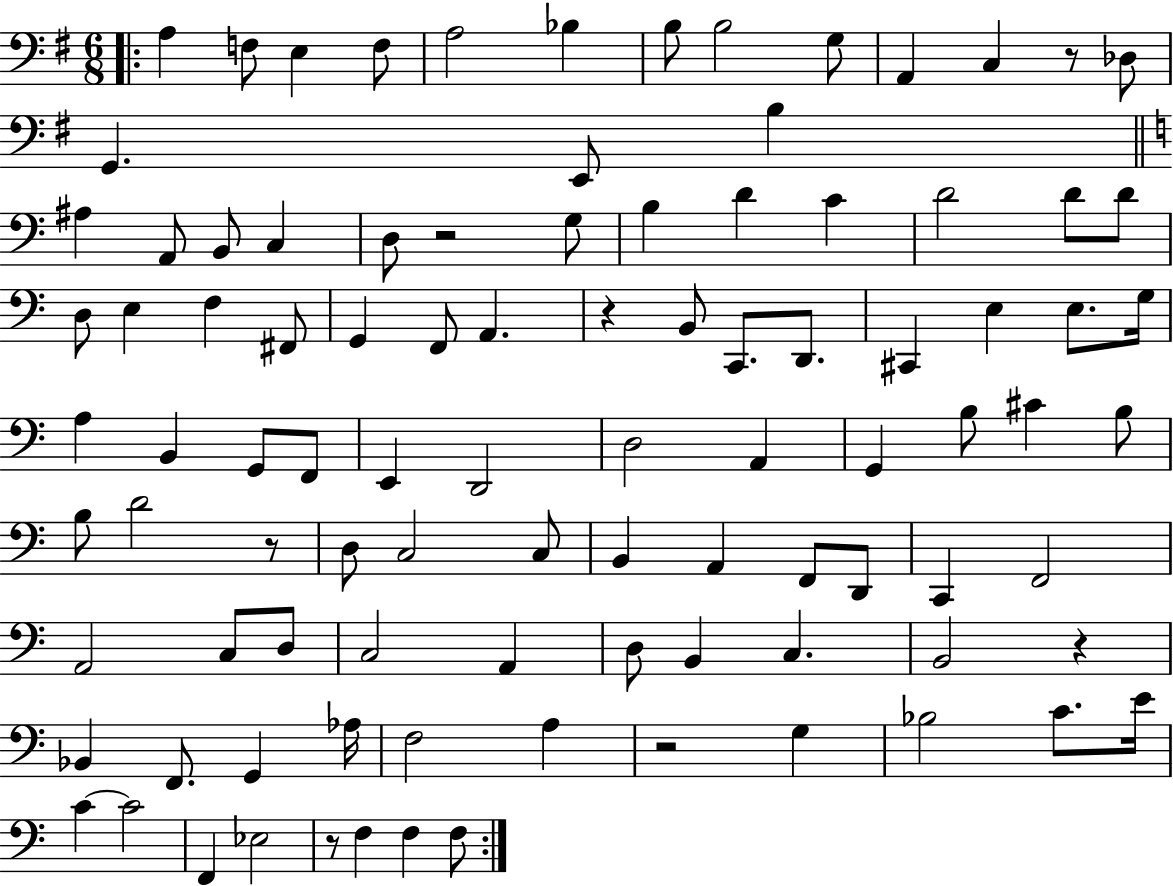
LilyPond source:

{
  \clef bass
  \numericTimeSignature
  \time 6/8
  \key g \major
  \repeat volta 2 { \bar ".|:" a4 f8 e4 f8 | a2 bes4 | b8 b2 g8 | a,4 c4 r8 des8 | \break g,4. e,8 b4 | \bar "||" \break \key a \minor ais4 a,8 b,8 c4 | d8 r2 g8 | b4 d'4 c'4 | d'2 d'8 d'8 | \break d8 e4 f4 fis,8 | g,4 f,8 a,4. | r4 b,8 c,8. d,8. | cis,4 e4 e8. g16 | \break a4 b,4 g,8 f,8 | e,4 d,2 | d2 a,4 | g,4 b8 cis'4 b8 | \break b8 d'2 r8 | d8 c2 c8 | b,4 a,4 f,8 d,8 | c,4 f,2 | \break a,2 c8 d8 | c2 a,4 | d8 b,4 c4. | b,2 r4 | \break bes,4 f,8. g,4 aes16 | f2 a4 | r2 g4 | bes2 c'8. e'16 | \break c'4~ c'2 | f,4 ees2 | r8 f4 f4 f8 | }
}